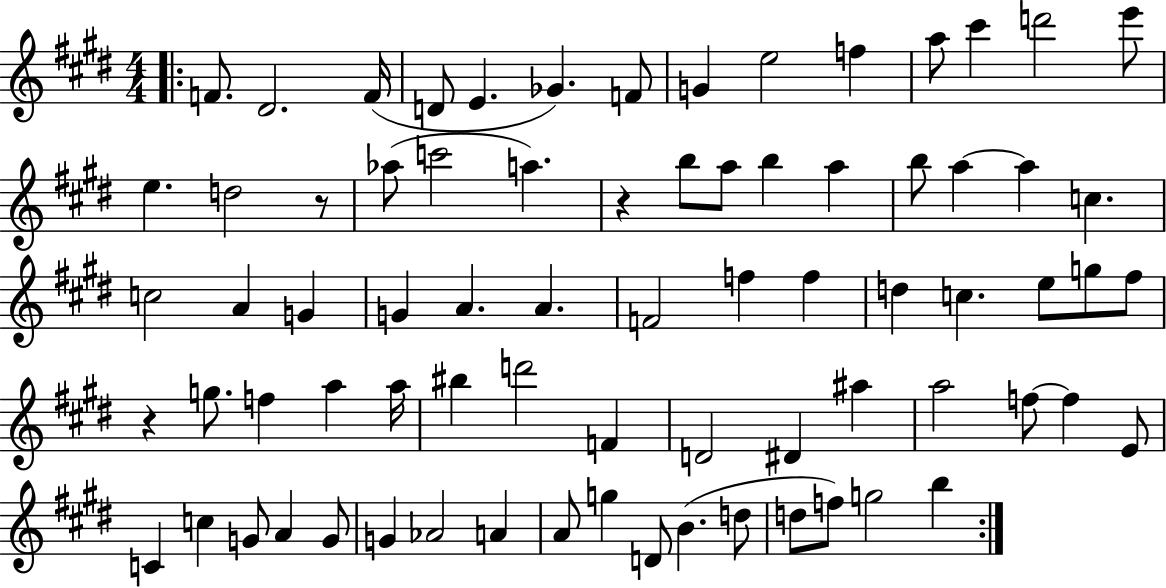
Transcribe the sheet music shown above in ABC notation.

X:1
T:
M:4/4
L:1/8
K:E
|: =F3/2 D6 (=F/2 | =D E3 _G3) =F | =G2 e4 =f2 | a c'2 =d'4 e' |
e3 =d4 z | (_a =c'4 =a3) | z2 b a b2 a2 | b a2- a2 =c3 |
=c4 A2 =G2 | =G2 A3 A3 | =F4 =f2 =f2 | =d2 =c3 e =g f |
z2 =g3/2 =f2 a2 a/2 | ^b2 =d'4 =F2 | =D4 ^D2 ^a2 | a4 =f- =f2 E |
=C2 =c2 =G A2 =G | =G2 _A4 =A2 | A =g2 =D (B3 =d | =d =f) =g4 b2 :|